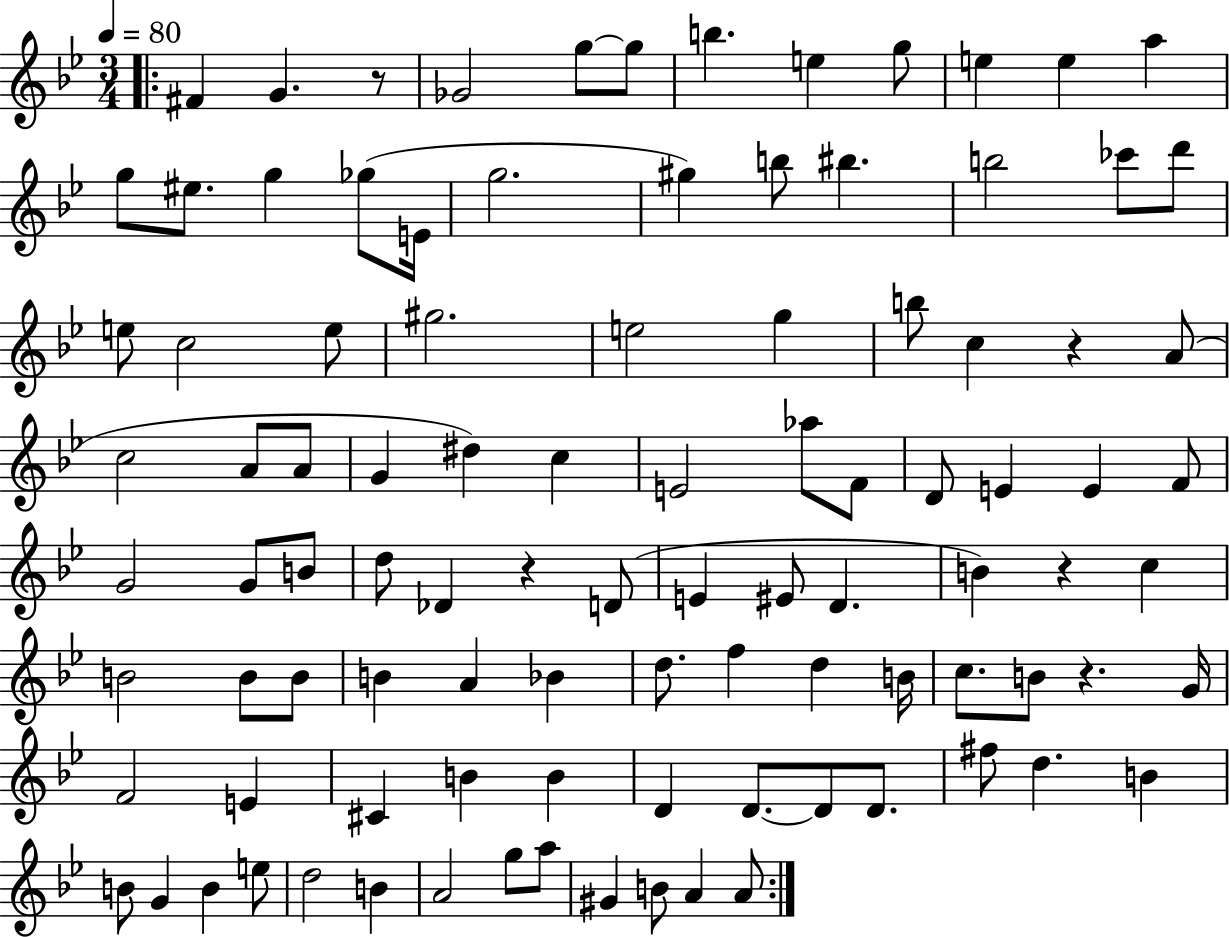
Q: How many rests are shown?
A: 5